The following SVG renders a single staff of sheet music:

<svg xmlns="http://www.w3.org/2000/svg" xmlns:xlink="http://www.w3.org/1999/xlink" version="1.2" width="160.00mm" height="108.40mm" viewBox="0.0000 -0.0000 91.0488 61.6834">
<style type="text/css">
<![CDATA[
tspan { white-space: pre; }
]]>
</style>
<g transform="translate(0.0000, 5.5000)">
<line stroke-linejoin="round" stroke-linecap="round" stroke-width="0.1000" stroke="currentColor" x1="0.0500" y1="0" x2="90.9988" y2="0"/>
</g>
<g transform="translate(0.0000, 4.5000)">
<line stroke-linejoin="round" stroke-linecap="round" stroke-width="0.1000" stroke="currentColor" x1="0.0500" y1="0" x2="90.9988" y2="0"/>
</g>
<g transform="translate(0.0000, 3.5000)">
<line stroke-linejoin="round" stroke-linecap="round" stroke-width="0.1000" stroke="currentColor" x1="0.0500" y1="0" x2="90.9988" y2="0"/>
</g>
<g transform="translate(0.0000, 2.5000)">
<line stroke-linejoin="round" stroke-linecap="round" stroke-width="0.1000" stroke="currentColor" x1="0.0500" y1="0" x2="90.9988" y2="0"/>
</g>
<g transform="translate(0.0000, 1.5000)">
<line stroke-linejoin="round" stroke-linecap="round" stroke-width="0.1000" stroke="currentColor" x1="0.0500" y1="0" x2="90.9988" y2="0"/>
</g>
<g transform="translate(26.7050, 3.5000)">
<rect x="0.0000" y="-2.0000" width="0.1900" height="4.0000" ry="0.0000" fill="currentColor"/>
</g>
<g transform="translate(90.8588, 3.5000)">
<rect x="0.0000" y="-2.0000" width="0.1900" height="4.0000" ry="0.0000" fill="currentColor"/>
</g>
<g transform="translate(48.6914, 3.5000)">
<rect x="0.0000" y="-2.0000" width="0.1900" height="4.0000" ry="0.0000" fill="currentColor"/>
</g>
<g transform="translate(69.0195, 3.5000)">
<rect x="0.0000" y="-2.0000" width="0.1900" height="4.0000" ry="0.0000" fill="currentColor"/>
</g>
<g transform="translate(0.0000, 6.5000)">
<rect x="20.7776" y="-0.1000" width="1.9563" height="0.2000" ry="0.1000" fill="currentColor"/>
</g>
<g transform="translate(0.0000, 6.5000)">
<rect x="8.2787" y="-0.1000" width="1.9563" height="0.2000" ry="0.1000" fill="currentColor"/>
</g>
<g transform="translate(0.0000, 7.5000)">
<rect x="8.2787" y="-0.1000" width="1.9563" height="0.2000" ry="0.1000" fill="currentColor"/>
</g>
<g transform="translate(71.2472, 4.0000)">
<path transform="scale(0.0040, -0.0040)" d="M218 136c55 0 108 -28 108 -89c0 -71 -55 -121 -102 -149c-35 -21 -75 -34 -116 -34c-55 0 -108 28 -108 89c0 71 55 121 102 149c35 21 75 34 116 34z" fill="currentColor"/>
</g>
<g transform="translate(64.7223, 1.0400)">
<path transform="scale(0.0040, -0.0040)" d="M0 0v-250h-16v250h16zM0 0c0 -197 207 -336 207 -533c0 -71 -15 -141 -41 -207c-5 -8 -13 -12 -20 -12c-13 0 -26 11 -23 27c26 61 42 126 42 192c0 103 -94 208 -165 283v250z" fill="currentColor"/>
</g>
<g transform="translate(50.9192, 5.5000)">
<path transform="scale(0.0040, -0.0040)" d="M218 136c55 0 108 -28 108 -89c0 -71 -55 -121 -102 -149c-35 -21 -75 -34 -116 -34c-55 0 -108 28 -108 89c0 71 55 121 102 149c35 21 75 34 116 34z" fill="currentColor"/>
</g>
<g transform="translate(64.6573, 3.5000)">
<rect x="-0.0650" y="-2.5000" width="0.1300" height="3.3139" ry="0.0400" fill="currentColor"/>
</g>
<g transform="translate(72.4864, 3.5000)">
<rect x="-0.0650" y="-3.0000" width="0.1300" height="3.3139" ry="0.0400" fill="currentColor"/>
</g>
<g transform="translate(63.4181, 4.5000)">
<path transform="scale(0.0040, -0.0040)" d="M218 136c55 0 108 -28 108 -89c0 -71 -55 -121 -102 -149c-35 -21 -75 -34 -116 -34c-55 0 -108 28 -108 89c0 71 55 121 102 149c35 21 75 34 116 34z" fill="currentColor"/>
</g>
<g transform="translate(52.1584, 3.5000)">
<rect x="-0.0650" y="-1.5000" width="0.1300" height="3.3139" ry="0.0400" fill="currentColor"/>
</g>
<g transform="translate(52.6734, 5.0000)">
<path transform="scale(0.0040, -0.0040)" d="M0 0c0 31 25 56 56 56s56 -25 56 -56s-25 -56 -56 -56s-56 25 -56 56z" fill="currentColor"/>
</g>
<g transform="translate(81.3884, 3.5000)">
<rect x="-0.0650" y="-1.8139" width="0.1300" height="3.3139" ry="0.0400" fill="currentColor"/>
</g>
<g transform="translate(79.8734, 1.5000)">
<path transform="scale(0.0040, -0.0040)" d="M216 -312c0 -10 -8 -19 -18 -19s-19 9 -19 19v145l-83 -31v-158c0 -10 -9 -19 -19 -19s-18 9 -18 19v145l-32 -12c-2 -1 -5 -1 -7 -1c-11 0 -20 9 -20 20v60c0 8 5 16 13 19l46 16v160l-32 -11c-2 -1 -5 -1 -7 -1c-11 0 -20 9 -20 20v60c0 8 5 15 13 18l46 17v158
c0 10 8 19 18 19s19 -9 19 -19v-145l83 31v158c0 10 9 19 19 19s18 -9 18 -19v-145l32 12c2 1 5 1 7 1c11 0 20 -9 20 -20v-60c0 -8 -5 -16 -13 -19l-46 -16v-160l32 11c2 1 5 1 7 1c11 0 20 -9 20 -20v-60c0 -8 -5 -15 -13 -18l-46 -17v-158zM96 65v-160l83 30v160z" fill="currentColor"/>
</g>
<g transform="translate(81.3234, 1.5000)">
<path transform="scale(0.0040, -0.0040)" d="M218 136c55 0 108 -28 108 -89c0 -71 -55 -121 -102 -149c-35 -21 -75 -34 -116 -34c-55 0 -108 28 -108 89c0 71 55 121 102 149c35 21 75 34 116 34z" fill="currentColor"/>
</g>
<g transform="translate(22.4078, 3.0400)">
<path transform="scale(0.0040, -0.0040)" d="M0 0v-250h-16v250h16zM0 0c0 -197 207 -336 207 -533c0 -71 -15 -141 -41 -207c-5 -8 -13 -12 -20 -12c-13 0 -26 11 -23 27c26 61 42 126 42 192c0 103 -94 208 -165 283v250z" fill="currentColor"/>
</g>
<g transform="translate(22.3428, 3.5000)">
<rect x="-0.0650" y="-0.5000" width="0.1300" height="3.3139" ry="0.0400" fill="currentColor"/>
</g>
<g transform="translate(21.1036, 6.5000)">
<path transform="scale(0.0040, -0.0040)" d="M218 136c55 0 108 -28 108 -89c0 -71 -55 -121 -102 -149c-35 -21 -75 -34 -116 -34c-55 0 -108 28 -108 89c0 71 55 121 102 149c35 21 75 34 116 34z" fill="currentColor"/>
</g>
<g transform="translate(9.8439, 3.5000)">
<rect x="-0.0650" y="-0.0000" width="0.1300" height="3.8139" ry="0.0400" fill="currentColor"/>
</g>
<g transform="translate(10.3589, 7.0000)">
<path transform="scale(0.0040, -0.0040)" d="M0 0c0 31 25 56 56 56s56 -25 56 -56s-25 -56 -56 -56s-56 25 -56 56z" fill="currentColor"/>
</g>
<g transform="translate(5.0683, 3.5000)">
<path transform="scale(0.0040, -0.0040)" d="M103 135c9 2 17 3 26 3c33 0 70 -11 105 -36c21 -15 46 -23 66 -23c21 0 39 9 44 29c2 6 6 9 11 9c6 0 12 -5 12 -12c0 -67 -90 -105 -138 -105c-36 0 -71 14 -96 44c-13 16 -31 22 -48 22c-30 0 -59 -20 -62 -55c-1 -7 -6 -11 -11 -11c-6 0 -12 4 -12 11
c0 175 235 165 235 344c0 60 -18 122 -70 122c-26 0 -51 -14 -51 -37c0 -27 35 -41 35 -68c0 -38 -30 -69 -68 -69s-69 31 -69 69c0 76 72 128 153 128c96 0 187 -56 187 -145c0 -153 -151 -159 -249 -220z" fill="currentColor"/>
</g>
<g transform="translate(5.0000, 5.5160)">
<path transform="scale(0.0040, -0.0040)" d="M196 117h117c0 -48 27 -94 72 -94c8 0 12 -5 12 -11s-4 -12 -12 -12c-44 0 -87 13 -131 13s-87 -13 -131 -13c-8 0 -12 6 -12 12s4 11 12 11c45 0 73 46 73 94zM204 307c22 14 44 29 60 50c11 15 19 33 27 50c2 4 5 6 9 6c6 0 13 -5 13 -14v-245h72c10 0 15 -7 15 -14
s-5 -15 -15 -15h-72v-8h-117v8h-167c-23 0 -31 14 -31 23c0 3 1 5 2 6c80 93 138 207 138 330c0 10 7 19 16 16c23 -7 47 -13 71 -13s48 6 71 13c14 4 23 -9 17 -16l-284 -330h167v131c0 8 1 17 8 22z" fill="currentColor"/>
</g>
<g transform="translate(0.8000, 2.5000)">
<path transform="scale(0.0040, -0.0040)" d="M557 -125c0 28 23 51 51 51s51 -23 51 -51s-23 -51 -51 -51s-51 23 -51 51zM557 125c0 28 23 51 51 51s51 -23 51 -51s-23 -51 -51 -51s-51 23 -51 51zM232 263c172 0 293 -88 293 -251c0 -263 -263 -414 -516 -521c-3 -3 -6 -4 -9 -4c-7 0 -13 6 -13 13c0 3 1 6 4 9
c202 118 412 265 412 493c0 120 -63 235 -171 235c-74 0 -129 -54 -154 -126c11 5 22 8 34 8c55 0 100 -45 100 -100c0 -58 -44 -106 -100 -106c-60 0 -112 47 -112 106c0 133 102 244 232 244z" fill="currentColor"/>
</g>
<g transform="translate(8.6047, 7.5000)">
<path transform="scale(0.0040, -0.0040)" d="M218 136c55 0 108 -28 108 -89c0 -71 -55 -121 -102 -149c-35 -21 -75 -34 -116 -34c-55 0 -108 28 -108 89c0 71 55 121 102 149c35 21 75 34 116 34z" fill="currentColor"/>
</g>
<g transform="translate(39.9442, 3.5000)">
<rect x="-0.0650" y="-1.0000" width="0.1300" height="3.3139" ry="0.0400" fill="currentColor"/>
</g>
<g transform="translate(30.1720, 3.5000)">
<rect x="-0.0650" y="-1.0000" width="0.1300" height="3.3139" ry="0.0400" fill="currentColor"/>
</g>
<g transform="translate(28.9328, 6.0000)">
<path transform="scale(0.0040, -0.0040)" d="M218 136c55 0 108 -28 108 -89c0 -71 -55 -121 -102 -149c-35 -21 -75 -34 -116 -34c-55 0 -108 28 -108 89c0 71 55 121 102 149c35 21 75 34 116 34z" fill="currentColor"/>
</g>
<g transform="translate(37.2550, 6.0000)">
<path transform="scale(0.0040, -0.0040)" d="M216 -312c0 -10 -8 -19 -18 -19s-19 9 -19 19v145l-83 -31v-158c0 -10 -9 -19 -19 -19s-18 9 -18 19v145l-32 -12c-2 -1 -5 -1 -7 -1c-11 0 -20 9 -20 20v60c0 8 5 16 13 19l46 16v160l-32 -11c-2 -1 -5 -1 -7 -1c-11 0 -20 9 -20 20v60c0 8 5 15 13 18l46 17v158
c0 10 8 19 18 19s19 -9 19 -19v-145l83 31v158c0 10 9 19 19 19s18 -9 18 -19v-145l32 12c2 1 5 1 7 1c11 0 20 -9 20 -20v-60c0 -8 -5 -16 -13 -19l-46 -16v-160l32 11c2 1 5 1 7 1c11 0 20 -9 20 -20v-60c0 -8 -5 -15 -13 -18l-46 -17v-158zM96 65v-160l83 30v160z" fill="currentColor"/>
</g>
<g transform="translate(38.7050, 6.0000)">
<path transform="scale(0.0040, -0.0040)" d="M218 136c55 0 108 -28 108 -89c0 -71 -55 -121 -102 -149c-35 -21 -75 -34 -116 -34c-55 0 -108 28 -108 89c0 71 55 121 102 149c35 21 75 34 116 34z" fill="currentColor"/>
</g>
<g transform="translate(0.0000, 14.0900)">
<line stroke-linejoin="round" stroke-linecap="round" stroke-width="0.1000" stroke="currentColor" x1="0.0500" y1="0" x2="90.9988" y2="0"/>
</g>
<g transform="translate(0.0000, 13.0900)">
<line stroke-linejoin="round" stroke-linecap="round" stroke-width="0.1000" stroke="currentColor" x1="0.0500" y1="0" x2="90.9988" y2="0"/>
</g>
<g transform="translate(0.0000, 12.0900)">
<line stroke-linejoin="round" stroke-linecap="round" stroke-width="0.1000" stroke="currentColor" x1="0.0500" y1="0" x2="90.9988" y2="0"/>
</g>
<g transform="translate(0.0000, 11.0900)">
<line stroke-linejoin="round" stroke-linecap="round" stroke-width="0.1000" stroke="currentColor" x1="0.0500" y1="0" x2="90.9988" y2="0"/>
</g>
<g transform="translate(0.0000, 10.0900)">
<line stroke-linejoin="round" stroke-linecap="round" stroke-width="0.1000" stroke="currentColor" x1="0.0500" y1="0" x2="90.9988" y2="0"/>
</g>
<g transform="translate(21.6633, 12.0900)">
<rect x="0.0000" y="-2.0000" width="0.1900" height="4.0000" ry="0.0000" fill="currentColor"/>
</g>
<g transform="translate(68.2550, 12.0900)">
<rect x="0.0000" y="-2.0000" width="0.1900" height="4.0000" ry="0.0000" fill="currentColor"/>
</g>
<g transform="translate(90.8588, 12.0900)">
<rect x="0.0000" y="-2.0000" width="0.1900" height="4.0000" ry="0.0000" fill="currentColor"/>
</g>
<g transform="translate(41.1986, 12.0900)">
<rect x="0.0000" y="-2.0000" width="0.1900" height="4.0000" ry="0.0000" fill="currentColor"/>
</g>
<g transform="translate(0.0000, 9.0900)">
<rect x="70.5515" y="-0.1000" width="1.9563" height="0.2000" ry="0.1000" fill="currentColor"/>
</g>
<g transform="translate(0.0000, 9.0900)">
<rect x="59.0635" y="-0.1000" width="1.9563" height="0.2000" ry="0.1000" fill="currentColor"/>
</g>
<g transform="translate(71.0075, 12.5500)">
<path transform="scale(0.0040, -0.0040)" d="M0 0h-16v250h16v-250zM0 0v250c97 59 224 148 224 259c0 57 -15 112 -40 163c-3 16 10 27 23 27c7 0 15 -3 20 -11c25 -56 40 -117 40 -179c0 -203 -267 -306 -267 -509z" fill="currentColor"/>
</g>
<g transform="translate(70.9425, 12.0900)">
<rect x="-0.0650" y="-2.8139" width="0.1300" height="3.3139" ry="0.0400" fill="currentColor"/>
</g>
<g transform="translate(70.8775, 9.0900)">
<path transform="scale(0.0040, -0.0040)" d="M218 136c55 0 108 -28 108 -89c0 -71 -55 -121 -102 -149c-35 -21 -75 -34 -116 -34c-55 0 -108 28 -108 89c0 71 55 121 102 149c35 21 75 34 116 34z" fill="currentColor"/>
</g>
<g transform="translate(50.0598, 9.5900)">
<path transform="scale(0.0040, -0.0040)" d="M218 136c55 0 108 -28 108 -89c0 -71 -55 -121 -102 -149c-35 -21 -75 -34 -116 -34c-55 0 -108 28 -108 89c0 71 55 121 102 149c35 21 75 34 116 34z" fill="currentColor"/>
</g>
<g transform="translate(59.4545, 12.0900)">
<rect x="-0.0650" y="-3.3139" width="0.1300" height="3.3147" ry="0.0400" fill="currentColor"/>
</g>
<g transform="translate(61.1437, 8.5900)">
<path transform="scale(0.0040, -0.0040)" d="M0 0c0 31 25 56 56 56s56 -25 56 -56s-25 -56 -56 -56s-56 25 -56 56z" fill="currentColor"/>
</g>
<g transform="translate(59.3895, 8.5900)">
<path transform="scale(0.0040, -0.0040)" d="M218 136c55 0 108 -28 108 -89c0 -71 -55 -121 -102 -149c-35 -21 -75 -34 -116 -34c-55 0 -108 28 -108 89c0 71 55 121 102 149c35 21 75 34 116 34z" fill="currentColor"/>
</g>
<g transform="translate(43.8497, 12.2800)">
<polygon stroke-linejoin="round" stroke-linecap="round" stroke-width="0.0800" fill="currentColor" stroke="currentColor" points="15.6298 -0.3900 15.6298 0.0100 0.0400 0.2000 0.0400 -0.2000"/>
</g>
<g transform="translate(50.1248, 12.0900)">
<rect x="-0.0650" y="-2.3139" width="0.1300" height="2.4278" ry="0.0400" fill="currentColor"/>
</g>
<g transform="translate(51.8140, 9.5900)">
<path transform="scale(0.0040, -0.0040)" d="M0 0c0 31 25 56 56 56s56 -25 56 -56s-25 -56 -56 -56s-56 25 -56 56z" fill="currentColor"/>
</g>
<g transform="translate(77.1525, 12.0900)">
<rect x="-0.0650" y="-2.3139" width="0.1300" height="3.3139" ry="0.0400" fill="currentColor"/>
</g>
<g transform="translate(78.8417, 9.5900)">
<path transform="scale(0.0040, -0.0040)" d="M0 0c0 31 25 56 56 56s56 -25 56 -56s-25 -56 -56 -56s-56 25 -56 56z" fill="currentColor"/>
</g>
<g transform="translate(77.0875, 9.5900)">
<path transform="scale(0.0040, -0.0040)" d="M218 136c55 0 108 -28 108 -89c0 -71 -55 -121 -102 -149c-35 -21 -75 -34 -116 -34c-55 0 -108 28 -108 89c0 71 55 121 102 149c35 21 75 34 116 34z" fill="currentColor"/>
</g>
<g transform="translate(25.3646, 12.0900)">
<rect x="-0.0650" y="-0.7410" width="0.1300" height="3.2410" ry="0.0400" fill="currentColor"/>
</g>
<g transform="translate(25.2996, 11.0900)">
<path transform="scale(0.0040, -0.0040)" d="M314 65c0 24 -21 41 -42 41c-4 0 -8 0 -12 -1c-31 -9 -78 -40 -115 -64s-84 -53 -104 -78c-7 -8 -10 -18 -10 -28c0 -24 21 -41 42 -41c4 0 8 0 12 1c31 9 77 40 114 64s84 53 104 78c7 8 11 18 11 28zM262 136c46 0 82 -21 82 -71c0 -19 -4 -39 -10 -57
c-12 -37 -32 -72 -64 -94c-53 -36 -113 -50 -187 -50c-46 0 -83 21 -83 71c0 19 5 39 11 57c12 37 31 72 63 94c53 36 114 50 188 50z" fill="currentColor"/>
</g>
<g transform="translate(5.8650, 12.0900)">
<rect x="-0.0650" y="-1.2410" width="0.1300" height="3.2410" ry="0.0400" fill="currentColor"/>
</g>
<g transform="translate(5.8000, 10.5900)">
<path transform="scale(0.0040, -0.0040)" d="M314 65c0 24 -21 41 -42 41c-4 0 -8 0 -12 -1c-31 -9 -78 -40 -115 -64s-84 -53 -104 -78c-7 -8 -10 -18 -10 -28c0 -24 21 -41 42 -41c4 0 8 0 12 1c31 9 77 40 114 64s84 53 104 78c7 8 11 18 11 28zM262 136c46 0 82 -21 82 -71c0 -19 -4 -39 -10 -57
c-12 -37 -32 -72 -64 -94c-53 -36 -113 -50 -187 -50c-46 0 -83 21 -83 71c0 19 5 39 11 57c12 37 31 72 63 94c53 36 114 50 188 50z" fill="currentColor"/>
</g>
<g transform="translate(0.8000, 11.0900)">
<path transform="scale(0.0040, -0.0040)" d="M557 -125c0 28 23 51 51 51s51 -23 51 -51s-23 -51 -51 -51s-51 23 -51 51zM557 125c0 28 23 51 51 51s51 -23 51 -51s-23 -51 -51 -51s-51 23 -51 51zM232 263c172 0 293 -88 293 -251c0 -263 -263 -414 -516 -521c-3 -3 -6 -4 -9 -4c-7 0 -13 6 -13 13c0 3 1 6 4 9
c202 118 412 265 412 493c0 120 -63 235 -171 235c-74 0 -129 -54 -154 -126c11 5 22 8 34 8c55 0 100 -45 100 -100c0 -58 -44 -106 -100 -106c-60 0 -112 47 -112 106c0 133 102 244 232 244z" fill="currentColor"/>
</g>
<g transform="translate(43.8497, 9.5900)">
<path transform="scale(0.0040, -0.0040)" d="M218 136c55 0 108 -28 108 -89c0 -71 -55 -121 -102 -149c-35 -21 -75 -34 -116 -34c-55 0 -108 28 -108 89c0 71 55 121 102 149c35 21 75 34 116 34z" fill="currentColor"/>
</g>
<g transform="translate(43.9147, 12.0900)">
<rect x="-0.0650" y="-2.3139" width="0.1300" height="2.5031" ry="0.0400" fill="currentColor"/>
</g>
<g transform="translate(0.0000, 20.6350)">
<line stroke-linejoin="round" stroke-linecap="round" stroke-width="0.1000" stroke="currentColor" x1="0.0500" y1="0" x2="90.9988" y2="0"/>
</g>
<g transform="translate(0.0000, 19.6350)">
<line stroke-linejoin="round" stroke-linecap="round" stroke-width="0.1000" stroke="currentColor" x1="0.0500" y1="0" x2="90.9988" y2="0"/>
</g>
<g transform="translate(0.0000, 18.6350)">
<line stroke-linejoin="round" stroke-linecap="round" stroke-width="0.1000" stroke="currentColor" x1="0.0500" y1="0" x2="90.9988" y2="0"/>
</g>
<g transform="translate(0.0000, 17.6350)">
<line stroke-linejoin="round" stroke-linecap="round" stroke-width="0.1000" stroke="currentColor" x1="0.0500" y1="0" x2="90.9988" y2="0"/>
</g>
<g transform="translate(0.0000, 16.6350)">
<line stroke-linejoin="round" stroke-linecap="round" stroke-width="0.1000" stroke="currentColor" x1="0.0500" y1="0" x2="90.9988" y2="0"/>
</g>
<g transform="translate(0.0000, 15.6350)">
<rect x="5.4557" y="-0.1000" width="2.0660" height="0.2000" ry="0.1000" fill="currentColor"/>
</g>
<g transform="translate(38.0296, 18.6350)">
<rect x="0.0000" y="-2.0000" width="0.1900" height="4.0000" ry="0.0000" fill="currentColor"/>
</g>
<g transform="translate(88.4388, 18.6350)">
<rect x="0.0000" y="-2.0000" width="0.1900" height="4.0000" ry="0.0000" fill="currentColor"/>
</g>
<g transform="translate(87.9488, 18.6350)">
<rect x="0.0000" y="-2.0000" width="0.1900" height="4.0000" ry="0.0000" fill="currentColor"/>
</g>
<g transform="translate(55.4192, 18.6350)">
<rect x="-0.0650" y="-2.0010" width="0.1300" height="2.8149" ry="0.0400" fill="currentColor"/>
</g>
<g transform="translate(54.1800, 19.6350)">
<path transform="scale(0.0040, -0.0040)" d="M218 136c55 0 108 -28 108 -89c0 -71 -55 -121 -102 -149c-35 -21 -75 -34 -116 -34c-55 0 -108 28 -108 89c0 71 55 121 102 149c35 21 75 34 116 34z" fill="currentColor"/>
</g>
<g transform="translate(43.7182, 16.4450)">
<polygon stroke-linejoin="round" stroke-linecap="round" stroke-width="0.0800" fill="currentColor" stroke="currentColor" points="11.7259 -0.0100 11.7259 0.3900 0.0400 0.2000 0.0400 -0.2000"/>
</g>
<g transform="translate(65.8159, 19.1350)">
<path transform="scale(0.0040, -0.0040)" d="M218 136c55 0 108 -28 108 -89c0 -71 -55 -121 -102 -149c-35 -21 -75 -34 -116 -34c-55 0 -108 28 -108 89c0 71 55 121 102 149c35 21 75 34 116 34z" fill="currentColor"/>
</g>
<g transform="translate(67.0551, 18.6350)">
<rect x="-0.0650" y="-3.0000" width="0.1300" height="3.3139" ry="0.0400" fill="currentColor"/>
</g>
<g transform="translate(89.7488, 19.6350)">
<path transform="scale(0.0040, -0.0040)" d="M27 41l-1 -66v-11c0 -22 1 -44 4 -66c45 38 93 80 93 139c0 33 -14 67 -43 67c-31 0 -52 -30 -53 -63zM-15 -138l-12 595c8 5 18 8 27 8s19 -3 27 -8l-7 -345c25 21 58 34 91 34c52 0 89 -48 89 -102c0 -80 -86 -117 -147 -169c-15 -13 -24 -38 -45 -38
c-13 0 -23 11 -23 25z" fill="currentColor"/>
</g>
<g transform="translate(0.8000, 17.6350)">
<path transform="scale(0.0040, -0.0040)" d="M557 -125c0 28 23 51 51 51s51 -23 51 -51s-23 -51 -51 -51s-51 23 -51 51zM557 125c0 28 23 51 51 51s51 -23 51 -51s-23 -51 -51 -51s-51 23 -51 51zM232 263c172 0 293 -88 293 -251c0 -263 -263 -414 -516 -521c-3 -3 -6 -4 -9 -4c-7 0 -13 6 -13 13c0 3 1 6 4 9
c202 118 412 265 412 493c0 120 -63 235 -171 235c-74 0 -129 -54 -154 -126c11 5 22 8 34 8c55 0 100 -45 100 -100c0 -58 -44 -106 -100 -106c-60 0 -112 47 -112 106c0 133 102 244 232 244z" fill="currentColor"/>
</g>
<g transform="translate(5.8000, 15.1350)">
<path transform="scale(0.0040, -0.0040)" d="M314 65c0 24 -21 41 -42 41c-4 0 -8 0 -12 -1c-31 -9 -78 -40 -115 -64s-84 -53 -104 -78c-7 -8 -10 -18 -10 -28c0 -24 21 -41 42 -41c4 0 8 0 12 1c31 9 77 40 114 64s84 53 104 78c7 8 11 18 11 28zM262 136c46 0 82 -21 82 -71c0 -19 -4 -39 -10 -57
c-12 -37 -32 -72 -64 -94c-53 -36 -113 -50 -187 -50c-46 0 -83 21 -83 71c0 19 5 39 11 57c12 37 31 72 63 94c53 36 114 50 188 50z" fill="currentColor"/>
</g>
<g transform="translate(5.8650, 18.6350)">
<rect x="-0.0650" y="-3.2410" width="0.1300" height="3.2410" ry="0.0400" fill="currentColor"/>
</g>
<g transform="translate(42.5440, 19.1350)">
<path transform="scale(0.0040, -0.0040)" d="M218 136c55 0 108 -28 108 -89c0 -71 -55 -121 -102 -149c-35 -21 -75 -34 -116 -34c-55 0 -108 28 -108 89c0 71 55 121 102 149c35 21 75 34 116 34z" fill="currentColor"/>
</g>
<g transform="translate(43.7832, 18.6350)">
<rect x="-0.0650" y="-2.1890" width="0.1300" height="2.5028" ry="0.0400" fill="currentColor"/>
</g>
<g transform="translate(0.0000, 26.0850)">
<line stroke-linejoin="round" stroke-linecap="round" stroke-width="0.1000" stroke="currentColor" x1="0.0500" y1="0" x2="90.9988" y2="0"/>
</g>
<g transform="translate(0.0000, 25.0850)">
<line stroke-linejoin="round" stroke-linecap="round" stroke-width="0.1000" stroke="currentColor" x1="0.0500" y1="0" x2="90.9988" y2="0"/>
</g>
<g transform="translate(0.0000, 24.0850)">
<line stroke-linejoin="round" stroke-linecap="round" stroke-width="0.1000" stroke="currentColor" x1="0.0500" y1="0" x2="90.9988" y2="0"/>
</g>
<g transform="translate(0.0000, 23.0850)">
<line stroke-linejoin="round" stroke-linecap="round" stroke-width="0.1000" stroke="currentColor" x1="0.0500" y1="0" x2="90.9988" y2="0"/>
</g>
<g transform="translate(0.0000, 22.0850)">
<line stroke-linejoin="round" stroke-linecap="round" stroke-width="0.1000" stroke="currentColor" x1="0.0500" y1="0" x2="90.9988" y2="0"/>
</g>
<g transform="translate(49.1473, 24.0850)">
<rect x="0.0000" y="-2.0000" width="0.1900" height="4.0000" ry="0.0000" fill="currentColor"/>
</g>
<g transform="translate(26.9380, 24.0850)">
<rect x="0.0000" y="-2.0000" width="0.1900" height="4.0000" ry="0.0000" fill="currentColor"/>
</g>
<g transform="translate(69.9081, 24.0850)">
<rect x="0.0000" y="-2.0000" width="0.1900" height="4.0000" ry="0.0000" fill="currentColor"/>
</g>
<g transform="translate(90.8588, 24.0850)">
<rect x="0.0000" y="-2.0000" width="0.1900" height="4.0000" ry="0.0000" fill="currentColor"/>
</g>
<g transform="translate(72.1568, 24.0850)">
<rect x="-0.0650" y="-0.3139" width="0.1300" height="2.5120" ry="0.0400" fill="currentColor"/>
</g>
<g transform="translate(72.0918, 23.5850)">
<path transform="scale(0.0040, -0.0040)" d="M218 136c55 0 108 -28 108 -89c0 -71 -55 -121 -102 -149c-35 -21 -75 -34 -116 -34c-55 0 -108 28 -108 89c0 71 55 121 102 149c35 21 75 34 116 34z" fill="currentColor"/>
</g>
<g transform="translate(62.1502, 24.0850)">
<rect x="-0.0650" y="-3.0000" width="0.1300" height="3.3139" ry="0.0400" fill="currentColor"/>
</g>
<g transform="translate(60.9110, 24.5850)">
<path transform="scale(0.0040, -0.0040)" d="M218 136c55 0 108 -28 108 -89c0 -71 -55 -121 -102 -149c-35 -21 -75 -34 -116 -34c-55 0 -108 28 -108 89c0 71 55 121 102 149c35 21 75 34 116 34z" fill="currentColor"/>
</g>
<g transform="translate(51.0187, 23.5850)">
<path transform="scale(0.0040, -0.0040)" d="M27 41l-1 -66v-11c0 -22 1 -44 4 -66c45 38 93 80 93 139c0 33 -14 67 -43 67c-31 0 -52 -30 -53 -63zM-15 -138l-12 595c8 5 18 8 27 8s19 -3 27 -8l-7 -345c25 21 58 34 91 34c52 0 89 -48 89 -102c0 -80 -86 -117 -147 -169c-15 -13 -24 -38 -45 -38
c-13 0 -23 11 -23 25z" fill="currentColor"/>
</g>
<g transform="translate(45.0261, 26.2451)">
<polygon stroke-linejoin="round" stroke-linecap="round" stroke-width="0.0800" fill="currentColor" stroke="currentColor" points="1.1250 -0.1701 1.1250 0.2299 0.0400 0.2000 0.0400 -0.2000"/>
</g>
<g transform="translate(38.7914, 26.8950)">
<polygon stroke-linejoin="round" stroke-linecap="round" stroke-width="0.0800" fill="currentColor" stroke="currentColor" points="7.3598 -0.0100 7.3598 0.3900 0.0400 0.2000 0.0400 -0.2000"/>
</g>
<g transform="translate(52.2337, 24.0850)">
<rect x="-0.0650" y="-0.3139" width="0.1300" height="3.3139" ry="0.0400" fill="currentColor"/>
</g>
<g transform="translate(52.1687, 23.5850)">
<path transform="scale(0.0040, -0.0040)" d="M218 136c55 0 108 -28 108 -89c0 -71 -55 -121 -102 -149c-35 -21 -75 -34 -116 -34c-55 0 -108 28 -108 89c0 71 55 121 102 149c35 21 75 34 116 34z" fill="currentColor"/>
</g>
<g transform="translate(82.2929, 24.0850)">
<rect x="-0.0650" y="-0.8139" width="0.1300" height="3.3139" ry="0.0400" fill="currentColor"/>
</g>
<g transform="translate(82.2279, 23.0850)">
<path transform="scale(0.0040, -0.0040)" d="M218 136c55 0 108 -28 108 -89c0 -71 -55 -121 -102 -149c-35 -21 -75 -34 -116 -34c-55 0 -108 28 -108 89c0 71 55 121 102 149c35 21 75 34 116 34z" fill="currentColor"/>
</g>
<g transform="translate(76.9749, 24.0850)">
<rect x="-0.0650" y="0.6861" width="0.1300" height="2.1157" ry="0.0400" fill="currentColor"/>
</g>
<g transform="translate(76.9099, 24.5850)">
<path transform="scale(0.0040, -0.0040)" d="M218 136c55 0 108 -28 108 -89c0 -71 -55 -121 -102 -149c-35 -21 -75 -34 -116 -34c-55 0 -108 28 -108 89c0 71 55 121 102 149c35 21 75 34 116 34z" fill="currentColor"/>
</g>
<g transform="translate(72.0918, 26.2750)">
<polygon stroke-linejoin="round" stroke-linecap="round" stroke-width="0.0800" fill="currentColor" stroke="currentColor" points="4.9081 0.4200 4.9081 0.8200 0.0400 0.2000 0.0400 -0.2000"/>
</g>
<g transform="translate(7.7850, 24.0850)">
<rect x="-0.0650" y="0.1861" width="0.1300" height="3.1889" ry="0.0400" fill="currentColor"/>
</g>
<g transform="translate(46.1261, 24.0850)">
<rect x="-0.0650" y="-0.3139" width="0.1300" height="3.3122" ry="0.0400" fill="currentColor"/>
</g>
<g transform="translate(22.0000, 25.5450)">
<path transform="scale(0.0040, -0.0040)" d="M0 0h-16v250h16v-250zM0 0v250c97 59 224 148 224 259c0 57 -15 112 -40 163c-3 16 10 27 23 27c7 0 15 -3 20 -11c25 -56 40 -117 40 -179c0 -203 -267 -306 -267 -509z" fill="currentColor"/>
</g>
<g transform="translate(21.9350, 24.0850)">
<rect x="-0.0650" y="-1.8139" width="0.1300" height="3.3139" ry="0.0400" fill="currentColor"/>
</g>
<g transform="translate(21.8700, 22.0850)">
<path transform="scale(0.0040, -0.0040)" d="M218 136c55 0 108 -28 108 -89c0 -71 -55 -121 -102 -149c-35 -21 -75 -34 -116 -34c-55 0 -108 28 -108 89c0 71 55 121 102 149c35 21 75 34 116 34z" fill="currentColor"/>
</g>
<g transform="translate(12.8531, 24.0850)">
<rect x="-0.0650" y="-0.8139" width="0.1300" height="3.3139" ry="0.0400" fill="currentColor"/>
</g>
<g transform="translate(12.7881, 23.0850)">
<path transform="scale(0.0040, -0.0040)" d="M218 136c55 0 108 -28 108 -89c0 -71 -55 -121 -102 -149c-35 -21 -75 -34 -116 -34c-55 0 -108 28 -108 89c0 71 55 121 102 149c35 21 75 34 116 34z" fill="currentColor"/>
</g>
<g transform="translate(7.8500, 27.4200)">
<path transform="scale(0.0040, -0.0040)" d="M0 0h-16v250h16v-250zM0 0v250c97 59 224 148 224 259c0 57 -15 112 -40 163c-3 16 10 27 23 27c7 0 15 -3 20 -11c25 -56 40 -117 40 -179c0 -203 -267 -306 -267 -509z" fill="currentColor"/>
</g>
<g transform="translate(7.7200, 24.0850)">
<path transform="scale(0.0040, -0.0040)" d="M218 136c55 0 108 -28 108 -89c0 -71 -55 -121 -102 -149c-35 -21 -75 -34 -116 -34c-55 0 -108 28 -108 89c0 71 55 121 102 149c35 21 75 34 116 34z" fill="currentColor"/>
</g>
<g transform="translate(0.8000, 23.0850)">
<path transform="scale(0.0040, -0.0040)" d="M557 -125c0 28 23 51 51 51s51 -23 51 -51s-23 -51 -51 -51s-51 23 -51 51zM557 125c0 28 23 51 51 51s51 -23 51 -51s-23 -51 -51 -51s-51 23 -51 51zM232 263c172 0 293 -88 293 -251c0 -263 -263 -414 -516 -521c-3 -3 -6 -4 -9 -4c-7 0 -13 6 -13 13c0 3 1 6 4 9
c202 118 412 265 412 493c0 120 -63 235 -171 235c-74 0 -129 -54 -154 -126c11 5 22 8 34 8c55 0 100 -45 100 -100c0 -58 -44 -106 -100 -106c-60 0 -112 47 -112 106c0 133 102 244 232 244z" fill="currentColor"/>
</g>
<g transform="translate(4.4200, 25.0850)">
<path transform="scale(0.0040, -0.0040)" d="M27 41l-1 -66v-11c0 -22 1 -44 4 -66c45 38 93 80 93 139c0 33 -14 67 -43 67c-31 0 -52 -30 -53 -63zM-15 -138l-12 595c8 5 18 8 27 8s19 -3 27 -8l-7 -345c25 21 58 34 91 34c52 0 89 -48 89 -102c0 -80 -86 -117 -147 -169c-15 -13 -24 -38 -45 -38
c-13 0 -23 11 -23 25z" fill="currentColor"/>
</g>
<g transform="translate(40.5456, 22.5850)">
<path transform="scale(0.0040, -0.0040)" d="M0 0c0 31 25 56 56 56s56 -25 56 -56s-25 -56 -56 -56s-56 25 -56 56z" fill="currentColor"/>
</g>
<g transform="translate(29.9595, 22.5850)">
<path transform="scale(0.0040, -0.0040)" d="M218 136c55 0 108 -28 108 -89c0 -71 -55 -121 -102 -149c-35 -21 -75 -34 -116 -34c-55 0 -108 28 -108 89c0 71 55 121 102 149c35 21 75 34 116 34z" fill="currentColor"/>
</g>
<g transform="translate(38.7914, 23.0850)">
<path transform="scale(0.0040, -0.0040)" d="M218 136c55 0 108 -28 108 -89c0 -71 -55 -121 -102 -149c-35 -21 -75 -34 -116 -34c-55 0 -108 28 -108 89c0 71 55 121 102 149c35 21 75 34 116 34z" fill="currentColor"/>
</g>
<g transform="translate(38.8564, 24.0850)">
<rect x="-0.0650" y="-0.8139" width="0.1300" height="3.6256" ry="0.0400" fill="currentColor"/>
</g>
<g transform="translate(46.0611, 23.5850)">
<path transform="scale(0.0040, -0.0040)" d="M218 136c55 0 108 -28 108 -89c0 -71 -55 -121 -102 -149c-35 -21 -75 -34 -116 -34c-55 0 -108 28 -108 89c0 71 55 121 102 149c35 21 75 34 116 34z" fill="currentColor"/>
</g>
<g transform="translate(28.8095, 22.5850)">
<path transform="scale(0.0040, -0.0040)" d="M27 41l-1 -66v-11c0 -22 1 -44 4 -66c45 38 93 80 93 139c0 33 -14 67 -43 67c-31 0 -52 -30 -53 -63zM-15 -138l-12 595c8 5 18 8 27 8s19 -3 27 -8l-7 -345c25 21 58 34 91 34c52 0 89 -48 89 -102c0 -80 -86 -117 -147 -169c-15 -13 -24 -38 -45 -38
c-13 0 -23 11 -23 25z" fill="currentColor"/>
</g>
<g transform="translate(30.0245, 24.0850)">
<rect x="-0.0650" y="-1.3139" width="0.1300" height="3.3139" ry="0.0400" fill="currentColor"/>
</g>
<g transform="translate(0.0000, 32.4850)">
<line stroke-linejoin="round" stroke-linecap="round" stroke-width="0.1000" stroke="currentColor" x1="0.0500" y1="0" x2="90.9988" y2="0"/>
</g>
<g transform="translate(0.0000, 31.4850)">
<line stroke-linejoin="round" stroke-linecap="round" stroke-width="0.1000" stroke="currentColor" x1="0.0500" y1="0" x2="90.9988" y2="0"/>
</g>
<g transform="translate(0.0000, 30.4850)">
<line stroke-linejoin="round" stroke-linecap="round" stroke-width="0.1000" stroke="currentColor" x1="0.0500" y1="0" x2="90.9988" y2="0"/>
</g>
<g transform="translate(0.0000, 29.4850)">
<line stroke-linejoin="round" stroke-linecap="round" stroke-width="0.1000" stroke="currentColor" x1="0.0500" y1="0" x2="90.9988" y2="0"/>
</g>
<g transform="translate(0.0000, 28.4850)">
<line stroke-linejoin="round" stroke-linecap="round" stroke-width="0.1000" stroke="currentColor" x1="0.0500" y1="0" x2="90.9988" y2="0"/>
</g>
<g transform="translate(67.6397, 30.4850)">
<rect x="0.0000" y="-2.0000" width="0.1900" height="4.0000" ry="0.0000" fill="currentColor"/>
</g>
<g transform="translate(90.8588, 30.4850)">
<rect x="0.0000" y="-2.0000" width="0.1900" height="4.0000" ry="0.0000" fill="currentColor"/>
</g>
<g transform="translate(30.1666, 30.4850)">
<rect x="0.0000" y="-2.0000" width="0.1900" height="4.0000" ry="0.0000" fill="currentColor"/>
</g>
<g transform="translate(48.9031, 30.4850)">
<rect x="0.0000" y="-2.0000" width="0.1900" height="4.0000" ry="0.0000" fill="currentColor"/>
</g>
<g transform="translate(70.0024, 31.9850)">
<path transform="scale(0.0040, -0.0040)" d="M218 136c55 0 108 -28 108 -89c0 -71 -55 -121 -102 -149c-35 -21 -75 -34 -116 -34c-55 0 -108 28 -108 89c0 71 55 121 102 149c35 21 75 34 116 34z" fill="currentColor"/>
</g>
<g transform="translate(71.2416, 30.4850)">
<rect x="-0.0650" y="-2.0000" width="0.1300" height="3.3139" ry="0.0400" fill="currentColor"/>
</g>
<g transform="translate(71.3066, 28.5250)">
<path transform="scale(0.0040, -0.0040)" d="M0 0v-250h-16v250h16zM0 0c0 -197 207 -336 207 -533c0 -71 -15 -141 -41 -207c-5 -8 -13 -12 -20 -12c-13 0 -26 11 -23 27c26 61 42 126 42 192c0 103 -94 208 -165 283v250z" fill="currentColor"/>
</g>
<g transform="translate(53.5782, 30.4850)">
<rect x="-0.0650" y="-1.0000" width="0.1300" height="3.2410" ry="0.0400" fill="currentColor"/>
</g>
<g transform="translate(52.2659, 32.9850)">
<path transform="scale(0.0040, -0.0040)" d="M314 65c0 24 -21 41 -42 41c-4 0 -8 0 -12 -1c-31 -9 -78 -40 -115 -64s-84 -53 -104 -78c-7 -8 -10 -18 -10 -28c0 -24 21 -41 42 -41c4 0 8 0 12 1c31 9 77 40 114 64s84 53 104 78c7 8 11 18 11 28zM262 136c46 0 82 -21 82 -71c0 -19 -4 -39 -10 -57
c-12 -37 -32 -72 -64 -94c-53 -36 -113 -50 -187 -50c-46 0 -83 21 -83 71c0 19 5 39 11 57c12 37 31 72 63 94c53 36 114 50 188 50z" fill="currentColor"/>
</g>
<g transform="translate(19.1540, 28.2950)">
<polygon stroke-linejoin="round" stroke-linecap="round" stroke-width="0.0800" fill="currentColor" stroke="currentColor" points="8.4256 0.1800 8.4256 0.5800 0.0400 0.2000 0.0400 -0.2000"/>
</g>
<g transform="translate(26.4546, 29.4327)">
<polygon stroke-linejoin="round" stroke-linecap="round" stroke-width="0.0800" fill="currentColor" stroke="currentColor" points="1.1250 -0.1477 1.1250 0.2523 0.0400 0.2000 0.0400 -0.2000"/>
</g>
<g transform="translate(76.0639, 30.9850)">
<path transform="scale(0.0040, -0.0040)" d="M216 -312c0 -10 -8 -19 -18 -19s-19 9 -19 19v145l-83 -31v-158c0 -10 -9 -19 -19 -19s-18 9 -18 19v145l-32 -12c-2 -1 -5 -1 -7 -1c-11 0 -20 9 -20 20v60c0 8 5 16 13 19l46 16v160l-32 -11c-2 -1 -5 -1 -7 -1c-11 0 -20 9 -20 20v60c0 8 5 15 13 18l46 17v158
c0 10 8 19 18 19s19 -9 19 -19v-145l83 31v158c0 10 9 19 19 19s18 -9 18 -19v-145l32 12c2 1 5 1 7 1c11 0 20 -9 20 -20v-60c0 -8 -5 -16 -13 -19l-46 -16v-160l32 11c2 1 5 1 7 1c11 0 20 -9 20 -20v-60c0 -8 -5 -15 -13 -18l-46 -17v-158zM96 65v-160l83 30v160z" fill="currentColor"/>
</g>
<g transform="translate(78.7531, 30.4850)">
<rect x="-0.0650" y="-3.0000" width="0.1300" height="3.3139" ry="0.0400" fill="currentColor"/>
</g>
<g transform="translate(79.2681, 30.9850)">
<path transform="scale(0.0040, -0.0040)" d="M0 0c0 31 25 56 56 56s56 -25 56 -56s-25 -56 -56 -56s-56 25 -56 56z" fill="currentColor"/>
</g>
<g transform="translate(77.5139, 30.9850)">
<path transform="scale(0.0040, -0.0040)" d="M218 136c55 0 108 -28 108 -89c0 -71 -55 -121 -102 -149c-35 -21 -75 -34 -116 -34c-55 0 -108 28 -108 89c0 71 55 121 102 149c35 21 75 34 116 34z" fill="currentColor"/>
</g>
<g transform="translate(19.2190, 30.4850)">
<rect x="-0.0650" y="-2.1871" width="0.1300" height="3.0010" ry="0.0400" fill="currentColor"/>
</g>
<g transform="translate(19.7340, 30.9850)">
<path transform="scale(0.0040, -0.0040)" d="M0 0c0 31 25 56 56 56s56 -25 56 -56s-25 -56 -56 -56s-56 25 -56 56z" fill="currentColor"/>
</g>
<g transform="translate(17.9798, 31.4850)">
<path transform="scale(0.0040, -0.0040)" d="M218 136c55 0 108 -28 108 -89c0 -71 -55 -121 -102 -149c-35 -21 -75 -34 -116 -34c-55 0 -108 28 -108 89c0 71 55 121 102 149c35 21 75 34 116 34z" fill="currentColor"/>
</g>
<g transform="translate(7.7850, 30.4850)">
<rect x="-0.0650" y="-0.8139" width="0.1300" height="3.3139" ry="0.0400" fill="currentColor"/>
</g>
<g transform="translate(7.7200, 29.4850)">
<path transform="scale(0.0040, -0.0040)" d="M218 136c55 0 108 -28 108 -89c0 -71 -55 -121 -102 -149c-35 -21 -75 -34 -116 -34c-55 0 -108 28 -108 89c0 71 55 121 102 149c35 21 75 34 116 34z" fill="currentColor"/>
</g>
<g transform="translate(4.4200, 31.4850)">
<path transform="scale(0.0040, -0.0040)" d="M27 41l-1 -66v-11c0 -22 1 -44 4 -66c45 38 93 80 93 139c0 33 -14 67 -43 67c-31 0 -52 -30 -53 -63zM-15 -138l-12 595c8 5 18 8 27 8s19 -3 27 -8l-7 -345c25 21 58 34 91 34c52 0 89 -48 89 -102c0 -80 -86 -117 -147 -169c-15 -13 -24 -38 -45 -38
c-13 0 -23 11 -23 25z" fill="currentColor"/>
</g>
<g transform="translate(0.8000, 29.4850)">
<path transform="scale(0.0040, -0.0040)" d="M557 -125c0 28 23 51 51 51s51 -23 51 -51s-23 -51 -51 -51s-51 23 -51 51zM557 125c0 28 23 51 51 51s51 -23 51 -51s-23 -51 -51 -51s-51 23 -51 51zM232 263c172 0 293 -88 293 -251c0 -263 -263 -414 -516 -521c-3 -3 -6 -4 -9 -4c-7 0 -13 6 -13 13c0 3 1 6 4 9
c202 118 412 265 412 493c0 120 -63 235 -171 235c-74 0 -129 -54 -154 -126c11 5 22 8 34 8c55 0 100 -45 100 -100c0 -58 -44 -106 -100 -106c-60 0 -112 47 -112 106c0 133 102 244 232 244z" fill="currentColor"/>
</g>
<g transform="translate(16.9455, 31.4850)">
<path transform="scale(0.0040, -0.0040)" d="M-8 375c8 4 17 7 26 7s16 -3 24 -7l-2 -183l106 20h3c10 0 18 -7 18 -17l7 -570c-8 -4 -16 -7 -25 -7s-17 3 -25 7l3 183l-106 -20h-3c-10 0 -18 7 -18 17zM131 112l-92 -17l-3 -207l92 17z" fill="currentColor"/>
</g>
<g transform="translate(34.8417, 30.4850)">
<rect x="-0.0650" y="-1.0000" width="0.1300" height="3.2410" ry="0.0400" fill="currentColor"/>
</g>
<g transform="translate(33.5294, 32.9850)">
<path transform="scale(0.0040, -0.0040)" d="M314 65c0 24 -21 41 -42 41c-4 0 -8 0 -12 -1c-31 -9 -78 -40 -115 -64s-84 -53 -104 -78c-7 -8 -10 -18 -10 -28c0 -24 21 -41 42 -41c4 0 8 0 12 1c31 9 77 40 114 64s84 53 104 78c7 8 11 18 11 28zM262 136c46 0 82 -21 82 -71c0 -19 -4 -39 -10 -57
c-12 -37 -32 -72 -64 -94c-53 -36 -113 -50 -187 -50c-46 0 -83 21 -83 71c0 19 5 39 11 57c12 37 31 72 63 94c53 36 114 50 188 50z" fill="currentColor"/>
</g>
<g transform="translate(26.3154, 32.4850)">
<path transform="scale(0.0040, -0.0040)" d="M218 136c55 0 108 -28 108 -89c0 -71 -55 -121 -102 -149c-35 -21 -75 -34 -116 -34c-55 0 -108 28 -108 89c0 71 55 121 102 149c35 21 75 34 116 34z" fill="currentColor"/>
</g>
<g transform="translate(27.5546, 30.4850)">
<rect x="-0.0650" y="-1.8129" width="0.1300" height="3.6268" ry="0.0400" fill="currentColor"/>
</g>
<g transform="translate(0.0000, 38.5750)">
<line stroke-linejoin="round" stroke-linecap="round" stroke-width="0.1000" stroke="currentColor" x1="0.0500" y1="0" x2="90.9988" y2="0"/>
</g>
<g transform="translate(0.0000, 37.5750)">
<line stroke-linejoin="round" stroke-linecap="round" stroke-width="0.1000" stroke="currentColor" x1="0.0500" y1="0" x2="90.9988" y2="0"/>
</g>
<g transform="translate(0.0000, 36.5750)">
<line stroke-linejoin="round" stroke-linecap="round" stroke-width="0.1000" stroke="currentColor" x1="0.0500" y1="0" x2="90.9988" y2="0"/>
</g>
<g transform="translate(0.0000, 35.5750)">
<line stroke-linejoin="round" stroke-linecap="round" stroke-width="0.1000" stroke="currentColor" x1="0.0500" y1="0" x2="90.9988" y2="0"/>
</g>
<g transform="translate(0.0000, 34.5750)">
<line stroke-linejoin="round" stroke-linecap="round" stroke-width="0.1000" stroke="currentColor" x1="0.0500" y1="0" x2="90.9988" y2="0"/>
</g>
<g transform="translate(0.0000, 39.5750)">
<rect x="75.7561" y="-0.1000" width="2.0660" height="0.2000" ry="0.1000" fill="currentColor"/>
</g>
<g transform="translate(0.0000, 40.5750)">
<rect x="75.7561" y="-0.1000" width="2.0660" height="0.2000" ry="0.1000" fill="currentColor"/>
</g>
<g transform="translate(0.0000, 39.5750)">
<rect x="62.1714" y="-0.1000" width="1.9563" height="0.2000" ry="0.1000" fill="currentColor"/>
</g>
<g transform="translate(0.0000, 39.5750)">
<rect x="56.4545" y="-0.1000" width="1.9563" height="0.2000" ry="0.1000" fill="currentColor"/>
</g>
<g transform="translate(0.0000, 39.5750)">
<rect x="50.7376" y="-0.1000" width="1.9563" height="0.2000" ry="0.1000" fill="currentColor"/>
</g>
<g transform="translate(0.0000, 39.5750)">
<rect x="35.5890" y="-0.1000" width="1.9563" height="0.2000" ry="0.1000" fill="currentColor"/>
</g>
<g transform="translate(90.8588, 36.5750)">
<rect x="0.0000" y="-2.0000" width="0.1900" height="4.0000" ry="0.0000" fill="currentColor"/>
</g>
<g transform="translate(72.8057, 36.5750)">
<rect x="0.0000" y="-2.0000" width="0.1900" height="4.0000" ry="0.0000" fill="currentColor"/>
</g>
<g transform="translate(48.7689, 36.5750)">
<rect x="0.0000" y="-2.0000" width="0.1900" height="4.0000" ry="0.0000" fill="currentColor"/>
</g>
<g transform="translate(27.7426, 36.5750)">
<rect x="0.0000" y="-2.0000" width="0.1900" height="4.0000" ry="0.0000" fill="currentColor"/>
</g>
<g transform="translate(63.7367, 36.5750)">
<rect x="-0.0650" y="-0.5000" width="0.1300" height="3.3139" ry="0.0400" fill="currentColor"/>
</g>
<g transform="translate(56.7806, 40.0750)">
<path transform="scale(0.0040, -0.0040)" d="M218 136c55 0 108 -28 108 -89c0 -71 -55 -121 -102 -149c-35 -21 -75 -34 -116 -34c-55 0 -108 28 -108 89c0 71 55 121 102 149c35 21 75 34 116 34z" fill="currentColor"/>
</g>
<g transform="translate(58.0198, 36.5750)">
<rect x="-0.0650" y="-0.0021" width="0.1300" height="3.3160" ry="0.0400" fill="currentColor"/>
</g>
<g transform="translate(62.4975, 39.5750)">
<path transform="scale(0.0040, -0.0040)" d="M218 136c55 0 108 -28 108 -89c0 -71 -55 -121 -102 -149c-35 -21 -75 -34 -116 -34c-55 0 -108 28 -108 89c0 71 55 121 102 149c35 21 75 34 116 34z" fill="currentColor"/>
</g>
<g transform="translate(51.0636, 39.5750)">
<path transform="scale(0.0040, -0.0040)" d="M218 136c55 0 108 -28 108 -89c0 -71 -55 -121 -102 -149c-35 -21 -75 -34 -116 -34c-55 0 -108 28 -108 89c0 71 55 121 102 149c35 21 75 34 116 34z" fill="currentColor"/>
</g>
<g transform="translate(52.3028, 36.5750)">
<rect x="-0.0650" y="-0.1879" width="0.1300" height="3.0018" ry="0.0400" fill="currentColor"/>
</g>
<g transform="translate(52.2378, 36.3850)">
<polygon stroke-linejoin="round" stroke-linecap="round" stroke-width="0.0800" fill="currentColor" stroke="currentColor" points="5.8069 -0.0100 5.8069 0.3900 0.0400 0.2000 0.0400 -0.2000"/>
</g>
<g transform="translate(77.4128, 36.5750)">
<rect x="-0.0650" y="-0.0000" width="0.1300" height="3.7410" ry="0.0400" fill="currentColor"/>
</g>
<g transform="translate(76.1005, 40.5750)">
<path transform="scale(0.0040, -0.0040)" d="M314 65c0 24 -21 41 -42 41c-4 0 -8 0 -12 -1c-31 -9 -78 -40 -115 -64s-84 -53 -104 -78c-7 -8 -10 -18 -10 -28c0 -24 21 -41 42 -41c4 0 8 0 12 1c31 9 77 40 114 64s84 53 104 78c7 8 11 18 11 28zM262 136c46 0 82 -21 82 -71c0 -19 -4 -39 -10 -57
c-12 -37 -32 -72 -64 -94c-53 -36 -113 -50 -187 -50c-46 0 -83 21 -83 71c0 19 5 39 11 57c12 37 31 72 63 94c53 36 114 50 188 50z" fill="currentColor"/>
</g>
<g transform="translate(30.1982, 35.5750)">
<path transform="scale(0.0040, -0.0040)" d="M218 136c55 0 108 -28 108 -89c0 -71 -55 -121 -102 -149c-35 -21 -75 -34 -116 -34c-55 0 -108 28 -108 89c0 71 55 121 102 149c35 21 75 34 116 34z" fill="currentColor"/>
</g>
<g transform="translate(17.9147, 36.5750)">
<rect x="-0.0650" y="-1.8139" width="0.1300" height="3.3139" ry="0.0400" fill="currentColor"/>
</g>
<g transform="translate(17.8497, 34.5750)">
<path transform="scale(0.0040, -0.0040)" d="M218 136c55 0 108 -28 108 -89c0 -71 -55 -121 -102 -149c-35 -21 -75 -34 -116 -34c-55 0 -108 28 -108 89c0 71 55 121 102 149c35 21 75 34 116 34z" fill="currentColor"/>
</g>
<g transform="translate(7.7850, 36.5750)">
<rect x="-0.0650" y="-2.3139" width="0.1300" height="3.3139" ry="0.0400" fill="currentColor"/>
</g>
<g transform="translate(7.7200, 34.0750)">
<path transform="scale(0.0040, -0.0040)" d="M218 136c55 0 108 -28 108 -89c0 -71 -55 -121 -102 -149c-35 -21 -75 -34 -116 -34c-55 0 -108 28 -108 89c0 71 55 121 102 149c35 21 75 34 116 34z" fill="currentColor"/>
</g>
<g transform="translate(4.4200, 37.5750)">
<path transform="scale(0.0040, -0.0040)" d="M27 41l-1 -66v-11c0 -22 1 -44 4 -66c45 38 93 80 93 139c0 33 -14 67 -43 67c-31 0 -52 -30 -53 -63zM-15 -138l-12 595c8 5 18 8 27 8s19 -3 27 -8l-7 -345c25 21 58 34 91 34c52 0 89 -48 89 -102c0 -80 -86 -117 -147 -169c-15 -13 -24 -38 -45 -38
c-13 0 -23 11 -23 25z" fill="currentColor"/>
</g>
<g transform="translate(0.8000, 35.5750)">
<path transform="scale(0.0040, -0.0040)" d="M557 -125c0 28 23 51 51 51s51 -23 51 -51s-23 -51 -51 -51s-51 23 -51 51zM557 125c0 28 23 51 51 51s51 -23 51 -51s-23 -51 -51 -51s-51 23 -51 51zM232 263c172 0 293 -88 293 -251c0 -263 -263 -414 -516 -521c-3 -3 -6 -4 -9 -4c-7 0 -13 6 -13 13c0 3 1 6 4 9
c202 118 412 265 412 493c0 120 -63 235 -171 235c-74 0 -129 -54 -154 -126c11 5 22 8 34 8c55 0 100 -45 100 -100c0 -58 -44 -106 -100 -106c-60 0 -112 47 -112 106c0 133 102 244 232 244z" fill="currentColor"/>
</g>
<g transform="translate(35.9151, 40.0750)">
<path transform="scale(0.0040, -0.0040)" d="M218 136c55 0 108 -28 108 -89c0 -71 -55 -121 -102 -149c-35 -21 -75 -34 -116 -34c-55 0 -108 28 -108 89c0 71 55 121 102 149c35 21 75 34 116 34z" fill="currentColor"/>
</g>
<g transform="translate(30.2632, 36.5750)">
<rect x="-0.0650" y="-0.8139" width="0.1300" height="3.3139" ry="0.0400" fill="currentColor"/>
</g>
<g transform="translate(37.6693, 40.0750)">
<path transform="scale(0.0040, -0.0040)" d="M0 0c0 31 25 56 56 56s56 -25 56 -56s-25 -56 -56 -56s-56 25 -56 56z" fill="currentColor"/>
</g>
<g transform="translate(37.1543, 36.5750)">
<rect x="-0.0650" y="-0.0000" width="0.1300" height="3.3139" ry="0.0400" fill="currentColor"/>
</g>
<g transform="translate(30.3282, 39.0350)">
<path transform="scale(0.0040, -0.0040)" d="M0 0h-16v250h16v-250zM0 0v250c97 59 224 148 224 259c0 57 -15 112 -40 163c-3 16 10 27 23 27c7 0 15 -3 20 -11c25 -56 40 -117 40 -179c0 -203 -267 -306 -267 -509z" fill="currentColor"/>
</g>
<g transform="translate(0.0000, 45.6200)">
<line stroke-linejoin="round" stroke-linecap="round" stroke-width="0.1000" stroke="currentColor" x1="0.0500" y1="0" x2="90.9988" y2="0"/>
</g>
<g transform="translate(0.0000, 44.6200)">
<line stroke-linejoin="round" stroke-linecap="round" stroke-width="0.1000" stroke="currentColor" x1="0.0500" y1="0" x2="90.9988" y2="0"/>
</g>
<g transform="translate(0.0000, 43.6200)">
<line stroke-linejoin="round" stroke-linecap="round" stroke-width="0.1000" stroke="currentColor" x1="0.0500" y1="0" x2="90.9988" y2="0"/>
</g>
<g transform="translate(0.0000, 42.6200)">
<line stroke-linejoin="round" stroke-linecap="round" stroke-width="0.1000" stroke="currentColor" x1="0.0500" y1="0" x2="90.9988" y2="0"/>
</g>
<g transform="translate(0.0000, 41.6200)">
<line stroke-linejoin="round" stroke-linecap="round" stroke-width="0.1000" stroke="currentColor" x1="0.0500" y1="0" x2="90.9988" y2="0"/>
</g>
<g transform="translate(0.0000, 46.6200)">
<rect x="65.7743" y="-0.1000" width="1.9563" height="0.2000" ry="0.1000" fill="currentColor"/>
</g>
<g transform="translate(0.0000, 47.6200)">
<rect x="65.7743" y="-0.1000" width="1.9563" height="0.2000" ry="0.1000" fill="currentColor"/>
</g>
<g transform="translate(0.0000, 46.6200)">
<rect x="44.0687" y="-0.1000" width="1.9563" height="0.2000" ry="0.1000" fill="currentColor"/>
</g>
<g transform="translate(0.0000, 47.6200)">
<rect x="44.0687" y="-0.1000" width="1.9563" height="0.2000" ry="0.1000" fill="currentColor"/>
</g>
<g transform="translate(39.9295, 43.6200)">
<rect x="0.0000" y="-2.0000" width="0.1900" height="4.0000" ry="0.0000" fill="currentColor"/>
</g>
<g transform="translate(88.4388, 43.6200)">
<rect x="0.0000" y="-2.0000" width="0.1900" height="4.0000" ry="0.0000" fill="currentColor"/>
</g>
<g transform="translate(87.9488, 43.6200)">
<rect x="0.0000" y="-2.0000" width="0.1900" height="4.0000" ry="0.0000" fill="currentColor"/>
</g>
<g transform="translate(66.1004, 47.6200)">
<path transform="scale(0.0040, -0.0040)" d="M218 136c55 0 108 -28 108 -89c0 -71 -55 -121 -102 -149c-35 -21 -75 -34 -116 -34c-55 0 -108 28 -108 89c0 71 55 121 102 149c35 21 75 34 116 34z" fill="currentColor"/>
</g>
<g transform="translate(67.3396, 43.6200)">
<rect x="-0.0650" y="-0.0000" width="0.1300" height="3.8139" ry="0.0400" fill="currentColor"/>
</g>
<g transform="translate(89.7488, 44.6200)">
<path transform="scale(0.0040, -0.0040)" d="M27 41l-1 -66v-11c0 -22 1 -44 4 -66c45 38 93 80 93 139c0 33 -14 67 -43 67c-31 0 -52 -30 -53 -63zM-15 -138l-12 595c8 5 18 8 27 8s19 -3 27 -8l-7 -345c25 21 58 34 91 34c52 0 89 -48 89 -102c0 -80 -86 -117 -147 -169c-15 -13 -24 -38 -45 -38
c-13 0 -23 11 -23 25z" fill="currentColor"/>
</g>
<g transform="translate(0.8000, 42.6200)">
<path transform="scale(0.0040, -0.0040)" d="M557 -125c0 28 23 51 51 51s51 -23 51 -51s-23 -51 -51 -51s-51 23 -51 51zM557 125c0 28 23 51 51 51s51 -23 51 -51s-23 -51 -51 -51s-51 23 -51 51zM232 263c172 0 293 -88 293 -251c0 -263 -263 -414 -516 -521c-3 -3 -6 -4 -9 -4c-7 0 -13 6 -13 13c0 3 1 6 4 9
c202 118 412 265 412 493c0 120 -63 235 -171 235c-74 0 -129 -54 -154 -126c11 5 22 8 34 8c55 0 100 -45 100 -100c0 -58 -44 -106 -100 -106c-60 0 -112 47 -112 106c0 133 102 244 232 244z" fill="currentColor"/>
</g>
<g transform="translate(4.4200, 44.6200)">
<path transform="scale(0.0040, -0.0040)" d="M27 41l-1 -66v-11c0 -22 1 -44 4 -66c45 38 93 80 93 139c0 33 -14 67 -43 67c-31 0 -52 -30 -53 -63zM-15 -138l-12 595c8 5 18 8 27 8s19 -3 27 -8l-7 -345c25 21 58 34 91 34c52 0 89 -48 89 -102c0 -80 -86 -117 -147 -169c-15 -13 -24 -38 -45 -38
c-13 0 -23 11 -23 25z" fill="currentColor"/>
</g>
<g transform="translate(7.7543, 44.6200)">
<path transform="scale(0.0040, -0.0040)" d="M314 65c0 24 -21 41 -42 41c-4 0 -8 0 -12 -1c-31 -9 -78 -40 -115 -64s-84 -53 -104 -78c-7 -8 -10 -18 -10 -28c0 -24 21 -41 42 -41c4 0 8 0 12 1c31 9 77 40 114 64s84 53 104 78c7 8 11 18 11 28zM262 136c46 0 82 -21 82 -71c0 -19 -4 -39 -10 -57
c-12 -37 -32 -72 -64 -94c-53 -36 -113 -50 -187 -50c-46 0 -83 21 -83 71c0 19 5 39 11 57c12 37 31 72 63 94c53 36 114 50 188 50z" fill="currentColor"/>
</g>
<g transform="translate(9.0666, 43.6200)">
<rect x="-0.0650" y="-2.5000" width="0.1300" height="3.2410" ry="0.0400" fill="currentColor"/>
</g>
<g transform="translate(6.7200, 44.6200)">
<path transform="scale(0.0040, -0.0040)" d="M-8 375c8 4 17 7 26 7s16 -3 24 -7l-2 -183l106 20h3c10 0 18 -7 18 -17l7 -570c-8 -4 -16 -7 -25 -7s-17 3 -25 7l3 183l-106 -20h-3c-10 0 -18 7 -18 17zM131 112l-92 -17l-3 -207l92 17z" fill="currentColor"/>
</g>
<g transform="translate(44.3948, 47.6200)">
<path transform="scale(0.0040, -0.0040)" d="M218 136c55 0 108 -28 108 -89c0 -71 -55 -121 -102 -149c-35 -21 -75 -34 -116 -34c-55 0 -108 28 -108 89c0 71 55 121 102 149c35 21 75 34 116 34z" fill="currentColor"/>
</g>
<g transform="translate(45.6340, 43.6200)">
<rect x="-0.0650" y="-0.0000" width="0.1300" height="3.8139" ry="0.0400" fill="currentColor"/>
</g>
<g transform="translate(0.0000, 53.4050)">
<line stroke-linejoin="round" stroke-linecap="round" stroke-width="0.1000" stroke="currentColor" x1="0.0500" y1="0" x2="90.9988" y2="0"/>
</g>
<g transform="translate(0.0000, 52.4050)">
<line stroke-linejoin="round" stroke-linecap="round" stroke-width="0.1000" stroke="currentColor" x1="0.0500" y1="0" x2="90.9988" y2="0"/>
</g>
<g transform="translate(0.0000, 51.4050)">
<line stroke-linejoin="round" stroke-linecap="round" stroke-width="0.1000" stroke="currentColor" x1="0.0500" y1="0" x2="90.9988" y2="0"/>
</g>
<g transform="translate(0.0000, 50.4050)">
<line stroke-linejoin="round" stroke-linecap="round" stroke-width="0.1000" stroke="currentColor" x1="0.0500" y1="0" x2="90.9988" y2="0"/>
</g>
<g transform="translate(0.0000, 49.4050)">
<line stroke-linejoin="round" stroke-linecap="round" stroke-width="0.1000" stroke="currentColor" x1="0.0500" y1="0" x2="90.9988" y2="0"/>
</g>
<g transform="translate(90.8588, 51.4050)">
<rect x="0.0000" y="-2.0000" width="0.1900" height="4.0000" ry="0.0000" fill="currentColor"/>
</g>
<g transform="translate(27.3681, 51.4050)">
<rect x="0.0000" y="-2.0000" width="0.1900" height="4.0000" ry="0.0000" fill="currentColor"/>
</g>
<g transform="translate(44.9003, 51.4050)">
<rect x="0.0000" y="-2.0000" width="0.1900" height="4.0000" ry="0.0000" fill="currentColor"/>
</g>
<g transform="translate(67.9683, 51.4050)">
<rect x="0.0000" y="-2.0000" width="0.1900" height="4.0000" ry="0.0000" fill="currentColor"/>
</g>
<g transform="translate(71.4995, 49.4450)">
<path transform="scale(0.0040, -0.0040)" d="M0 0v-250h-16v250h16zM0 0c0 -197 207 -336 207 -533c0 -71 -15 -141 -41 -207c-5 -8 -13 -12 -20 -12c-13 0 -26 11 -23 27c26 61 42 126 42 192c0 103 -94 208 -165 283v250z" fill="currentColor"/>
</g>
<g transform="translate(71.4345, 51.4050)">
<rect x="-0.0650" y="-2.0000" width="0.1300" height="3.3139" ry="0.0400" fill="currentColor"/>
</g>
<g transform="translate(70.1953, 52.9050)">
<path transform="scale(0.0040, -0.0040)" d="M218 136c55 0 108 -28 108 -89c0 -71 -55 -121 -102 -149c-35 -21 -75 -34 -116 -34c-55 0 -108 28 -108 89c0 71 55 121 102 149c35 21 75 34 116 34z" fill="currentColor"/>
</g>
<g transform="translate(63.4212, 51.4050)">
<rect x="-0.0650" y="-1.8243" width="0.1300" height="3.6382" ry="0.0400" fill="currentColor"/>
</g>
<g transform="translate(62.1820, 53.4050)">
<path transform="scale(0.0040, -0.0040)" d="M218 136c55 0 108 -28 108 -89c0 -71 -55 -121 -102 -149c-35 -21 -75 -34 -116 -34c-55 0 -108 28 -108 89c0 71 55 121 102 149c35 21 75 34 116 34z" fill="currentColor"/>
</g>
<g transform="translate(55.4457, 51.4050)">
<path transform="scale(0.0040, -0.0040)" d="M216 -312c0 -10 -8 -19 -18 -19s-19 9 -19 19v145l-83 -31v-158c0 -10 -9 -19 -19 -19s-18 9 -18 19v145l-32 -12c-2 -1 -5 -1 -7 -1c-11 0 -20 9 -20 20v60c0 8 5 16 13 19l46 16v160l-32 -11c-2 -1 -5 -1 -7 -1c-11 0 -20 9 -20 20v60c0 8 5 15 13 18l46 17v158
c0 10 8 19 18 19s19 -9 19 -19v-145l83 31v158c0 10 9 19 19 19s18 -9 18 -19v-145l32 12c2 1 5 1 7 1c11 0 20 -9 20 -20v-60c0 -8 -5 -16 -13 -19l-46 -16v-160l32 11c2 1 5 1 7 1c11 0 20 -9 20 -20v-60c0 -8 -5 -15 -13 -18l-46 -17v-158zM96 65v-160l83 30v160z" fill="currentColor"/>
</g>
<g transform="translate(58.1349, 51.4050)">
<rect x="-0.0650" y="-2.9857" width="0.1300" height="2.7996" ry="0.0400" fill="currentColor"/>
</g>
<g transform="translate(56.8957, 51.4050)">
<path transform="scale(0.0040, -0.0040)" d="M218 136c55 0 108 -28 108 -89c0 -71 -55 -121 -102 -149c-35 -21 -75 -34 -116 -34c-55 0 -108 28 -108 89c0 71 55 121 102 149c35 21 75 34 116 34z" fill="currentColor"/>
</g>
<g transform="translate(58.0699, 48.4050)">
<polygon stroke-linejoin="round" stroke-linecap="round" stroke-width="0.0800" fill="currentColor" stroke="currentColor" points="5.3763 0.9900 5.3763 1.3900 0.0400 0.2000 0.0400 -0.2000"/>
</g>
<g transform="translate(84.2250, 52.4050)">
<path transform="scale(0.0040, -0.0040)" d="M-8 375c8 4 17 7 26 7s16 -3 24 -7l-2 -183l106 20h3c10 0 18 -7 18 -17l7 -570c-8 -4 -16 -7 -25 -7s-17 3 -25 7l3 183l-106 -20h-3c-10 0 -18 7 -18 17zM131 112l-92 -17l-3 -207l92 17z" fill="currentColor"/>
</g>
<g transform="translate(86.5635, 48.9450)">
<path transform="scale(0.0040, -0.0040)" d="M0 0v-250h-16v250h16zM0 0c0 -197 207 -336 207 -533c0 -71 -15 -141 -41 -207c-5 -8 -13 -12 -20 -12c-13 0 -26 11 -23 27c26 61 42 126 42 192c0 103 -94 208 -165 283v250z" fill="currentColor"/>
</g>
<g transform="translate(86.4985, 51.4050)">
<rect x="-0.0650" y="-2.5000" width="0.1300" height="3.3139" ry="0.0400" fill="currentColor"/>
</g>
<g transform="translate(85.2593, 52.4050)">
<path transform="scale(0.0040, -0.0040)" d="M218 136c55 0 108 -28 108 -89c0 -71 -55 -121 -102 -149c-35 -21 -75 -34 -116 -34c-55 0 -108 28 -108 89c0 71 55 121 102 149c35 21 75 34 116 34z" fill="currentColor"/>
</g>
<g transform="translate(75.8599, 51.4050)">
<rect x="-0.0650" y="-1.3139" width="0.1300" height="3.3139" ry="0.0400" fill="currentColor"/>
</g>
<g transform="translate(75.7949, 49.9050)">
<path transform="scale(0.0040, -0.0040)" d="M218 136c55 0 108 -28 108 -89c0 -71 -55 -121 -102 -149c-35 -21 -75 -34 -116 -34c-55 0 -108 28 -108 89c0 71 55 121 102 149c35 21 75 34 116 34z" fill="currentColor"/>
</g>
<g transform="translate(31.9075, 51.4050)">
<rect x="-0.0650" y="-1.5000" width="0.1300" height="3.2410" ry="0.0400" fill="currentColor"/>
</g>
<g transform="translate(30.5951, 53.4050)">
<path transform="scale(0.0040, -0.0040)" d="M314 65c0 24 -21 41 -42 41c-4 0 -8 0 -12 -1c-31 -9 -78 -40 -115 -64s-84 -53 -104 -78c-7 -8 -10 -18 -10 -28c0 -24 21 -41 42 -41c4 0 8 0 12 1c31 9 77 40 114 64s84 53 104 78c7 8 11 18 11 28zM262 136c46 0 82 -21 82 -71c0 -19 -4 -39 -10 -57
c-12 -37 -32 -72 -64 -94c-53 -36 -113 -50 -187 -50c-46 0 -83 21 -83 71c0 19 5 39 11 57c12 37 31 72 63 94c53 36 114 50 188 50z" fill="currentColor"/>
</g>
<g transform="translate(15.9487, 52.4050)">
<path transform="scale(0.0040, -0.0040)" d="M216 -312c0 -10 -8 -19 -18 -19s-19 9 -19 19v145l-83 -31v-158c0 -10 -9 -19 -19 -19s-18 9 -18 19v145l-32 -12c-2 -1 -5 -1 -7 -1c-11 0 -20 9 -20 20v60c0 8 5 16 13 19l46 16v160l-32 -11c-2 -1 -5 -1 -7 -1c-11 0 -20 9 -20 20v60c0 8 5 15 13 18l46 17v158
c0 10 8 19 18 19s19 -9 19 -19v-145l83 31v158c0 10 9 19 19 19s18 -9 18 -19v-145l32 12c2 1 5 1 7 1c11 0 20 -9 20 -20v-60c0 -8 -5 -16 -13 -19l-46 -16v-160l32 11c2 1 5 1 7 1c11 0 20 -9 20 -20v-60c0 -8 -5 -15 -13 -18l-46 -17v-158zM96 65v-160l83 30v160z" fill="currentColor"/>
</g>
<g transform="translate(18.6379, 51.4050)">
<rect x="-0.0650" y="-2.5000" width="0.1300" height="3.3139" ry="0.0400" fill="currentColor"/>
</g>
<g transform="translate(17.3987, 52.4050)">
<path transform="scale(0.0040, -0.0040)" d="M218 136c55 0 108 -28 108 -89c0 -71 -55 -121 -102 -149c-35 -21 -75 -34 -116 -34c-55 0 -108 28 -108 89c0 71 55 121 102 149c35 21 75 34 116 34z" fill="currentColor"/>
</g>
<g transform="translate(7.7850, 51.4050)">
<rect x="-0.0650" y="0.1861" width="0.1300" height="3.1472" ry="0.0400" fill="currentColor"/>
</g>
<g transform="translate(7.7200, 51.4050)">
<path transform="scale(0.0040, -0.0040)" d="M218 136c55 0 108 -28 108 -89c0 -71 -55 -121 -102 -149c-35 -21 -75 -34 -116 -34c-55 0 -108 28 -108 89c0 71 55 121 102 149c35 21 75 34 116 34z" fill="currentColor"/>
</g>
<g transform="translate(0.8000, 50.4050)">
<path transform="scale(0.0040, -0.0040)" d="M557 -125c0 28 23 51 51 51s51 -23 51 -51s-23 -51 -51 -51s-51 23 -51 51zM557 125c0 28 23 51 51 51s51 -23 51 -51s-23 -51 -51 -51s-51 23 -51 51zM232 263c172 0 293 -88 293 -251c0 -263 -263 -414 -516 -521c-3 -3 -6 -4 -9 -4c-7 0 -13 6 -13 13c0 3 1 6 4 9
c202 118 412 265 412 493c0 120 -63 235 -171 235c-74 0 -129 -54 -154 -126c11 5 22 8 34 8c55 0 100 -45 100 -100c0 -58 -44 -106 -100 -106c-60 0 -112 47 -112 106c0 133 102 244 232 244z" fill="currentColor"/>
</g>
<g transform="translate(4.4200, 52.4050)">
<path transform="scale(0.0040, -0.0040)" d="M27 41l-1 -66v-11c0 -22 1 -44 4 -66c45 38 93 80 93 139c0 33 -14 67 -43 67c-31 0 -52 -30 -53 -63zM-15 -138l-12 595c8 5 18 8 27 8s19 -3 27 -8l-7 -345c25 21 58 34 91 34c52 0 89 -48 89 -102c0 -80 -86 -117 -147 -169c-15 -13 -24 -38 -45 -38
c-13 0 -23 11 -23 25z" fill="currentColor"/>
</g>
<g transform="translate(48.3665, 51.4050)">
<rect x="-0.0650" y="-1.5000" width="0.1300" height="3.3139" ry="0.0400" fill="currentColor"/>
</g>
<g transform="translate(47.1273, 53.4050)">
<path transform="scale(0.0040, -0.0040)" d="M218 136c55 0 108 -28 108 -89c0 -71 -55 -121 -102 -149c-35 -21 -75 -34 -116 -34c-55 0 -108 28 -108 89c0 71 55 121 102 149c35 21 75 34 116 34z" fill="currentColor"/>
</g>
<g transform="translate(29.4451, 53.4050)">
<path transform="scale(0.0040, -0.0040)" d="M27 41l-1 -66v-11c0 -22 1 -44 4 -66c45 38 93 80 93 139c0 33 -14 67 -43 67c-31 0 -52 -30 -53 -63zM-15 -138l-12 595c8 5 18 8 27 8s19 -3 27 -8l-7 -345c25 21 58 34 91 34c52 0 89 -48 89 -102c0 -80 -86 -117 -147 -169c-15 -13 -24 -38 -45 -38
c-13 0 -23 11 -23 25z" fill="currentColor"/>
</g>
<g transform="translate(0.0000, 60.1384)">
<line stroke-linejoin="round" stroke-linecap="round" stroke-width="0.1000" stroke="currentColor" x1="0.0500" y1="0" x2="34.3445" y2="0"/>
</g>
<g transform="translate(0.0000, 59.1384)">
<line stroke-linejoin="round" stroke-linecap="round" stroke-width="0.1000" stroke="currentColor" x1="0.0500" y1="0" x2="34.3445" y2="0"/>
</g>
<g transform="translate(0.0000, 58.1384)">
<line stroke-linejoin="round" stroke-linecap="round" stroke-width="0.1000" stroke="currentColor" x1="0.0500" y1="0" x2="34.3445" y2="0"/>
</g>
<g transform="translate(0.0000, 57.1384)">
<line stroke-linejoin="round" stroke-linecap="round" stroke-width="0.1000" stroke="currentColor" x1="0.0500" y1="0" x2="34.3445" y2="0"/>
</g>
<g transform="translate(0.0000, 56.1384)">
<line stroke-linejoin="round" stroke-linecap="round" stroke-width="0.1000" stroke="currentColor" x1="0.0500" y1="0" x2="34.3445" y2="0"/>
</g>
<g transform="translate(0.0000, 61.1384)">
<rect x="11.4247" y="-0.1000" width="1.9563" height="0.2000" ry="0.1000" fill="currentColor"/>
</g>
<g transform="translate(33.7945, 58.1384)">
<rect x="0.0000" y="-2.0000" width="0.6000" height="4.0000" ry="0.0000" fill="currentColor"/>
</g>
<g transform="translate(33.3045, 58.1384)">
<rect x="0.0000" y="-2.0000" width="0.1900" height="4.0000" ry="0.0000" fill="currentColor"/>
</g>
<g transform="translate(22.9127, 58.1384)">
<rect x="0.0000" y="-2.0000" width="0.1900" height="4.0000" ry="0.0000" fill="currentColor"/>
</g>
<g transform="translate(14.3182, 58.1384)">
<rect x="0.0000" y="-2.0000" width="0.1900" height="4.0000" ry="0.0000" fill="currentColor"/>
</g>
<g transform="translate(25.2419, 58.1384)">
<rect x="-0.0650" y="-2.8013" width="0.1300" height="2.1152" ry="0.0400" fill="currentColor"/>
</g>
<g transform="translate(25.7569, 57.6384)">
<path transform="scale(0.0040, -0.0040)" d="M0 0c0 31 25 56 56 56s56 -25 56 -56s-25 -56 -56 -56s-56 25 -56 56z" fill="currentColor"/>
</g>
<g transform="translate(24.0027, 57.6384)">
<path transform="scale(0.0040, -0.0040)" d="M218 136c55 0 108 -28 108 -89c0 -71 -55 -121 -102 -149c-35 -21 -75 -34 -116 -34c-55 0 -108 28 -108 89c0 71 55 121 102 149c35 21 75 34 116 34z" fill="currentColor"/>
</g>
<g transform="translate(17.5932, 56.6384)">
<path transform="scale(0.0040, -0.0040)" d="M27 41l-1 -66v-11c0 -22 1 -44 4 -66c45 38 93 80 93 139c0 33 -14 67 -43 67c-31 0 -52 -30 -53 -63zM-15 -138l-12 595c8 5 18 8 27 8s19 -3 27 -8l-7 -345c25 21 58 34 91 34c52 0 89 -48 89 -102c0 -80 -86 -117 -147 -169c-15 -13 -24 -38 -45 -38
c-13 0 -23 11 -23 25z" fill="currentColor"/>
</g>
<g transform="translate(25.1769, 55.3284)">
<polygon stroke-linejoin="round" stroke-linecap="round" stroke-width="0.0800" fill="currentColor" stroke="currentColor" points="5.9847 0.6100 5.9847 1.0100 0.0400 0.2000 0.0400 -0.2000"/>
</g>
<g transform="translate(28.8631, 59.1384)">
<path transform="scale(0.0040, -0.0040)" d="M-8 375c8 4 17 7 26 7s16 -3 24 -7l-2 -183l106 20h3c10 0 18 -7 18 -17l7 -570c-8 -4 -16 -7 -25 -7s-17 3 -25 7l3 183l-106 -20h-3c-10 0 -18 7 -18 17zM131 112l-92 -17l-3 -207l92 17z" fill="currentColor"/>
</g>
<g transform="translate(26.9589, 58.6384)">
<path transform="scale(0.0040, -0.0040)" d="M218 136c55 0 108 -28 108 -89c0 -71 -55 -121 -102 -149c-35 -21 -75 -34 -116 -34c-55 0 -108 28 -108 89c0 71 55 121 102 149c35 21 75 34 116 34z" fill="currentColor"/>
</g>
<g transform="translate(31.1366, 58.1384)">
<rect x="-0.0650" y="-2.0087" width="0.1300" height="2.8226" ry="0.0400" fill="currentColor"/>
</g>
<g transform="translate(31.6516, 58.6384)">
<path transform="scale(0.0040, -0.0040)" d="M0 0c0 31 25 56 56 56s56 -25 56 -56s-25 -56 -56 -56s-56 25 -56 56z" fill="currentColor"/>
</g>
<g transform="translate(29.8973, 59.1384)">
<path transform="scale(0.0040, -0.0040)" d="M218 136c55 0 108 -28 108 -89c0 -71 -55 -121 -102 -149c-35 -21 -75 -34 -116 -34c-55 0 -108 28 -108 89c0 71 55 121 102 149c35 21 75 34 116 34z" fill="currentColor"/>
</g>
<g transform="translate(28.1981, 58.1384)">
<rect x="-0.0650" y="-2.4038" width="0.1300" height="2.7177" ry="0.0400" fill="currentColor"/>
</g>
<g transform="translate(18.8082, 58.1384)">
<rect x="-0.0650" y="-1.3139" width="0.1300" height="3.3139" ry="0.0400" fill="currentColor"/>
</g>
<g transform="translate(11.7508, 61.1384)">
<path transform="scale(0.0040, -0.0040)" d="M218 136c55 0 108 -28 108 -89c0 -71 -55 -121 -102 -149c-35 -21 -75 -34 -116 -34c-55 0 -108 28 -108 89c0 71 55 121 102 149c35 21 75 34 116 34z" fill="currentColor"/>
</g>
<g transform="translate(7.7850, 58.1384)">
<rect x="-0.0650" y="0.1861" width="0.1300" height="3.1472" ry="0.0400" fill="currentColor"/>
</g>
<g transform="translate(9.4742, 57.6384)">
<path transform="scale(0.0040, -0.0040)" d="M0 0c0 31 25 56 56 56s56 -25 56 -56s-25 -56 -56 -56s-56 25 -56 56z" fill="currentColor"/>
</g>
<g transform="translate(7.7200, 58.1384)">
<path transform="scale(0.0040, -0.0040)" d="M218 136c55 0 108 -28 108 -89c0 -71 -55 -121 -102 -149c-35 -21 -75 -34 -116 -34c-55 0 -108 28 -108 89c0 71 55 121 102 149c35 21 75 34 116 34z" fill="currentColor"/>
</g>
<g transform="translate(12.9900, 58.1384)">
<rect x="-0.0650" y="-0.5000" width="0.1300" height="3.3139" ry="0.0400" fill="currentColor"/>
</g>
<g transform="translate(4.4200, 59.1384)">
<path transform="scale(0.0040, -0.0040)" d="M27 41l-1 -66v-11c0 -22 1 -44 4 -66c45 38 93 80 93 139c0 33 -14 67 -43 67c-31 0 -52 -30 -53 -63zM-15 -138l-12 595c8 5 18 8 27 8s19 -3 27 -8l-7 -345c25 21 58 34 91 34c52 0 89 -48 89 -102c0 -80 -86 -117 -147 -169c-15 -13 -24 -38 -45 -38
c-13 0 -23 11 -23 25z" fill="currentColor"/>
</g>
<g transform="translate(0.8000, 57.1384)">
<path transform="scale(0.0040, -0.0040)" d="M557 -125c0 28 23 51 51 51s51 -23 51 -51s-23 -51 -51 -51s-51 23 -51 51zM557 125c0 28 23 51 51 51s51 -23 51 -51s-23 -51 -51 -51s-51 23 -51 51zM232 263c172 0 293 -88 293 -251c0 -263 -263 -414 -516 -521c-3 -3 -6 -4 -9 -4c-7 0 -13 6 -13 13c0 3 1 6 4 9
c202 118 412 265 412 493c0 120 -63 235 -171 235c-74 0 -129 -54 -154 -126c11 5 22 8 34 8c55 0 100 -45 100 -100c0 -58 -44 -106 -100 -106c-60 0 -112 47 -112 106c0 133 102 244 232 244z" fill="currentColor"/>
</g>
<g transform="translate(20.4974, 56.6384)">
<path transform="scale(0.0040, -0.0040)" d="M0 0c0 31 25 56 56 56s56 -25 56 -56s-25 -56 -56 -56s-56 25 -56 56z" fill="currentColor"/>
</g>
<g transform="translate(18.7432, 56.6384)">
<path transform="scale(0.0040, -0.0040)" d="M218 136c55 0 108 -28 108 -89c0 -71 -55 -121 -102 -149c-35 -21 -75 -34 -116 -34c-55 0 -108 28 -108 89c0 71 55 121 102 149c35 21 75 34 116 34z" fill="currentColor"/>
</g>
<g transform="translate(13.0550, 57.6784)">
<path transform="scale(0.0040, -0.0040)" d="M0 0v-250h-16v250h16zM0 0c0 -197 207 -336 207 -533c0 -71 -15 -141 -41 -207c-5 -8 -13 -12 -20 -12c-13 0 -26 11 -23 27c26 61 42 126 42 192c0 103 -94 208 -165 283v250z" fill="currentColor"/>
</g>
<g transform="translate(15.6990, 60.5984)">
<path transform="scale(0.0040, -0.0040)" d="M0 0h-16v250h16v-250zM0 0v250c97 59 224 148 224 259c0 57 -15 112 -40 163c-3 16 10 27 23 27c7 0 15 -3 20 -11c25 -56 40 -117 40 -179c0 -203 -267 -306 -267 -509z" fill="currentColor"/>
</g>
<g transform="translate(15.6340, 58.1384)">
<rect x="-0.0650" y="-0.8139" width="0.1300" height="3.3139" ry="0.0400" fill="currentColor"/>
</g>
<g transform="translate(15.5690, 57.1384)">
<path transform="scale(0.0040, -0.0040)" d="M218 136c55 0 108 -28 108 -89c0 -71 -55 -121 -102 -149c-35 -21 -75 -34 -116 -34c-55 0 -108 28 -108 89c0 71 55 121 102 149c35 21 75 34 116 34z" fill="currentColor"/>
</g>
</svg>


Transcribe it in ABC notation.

X:1
T:
M:2/4
L:1/8
K:C clef=bass
C,,3 E,, | F,,2 ^F,,2 | G,,3 B,, | C,2 ^A,2 |
G,4 | F,4 | B, B,3/2 D3/2 | C B,3 |
D4 | C, B,, C,2 ||
K:F clef=bass
D, F,2 A, | _G,2 F,3/2 E,/2 | _E,2 C,2 | E, C, F,2 |
F,2 =B,,3/2 G,,/2 | F,,4 | F,,4 | A,, ^C,3 |
B,2 A,2 | F, D,,3 | E,, D,, E,,2 | C,,4 |
=B,,4 | C,,2 C,,2 ||
K:F clef=bass
D,2 ^B,,2 | _G,,4 | G,,2 ^D, G,, | A,, G,2 =B,, |
D,3 E,, | F, _G,3 | E,3/2 C, =B,,3/2 |]